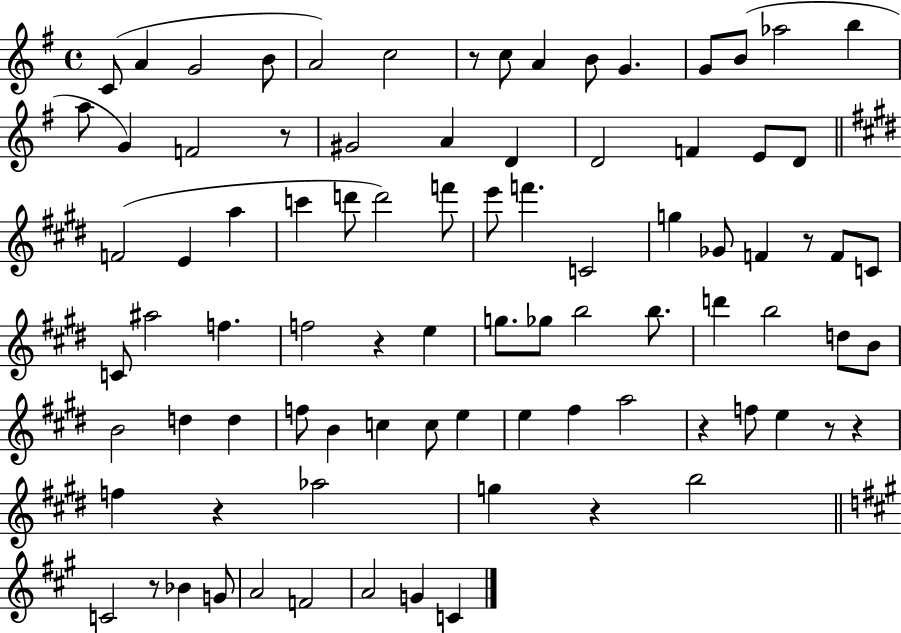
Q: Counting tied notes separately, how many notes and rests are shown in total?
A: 87